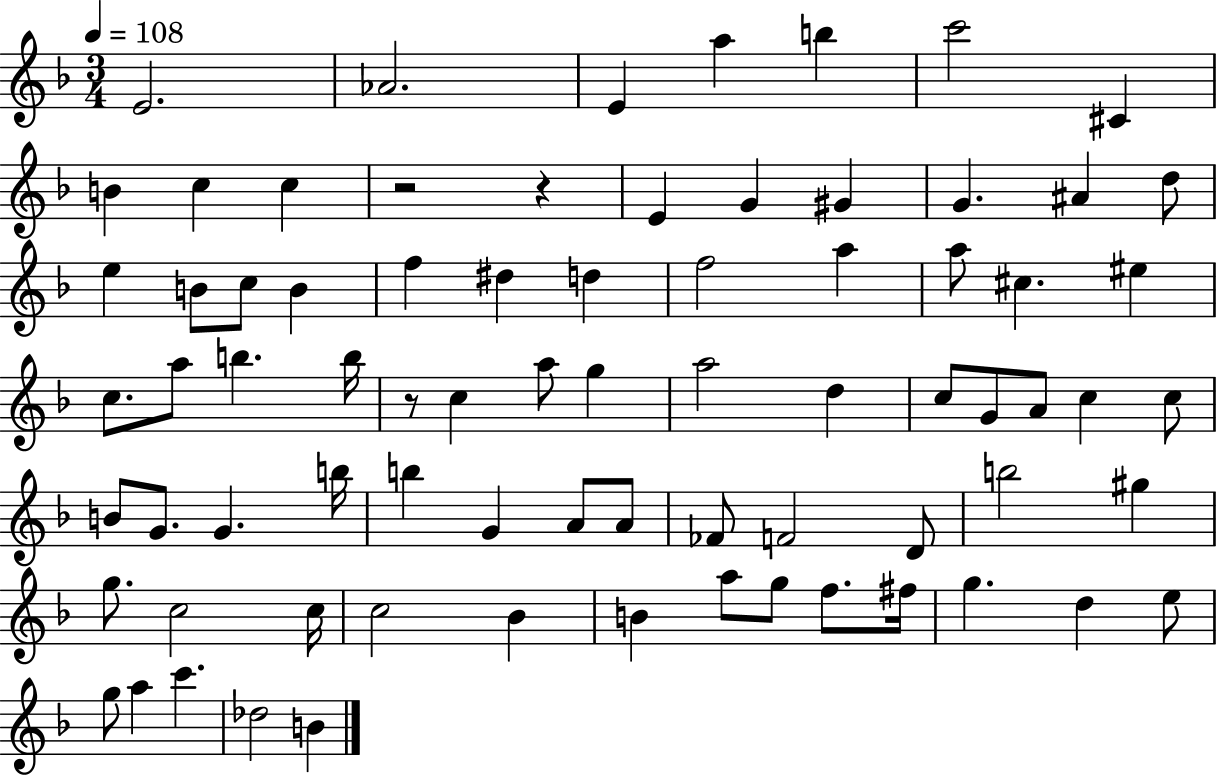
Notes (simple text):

E4/h. Ab4/h. E4/q A5/q B5/q C6/h C#4/q B4/q C5/q C5/q R/h R/q E4/q G4/q G#4/q G4/q. A#4/q D5/e E5/q B4/e C5/e B4/q F5/q D#5/q D5/q F5/h A5/q A5/e C#5/q. E#5/q C5/e. A5/e B5/q. B5/s R/e C5/q A5/e G5/q A5/h D5/q C5/e G4/e A4/e C5/q C5/e B4/e G4/e. G4/q. B5/s B5/q G4/q A4/e A4/e Fb4/e F4/h D4/e B5/h G#5/q G5/e. C5/h C5/s C5/h Bb4/q B4/q A5/e G5/e F5/e. F#5/s G5/q. D5/q E5/e G5/e A5/q C6/q. Db5/h B4/q